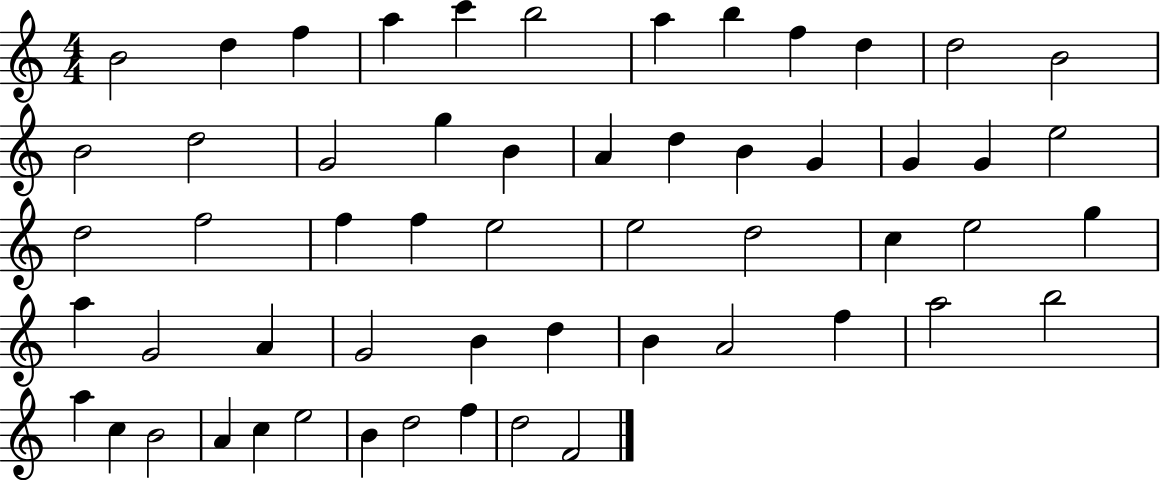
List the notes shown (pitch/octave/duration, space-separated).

B4/h D5/q F5/q A5/q C6/q B5/h A5/q B5/q F5/q D5/q D5/h B4/h B4/h D5/h G4/h G5/q B4/q A4/q D5/q B4/q G4/q G4/q G4/q E5/h D5/h F5/h F5/q F5/q E5/h E5/h D5/h C5/q E5/h G5/q A5/q G4/h A4/q G4/h B4/q D5/q B4/q A4/h F5/q A5/h B5/h A5/q C5/q B4/h A4/q C5/q E5/h B4/q D5/h F5/q D5/h F4/h